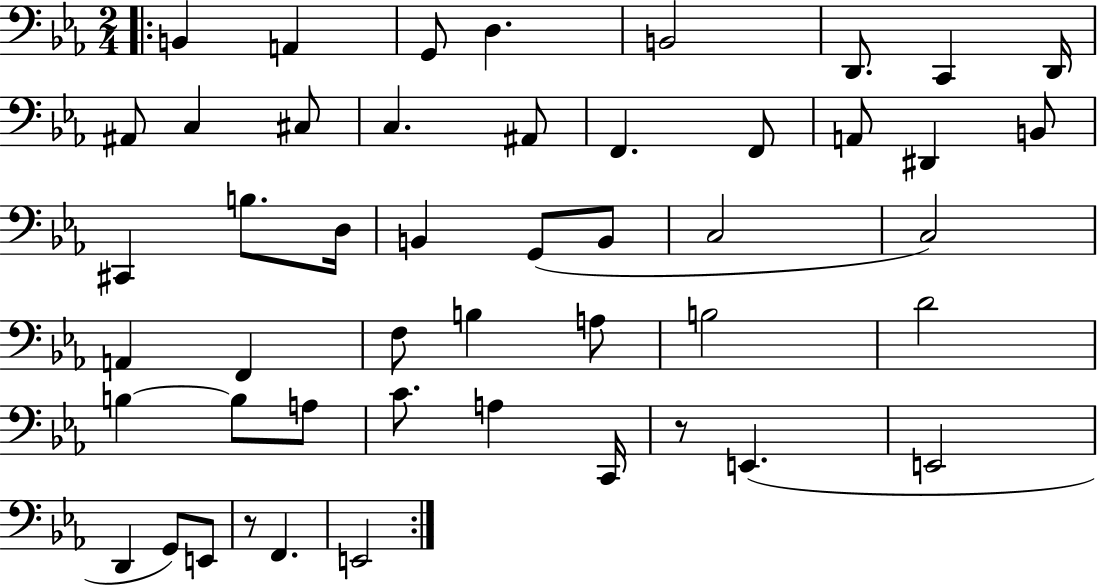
B2/q A2/q G2/e D3/q. B2/h D2/e. C2/q D2/s A#2/e C3/q C#3/e C3/q. A#2/e F2/q. F2/e A2/e D#2/q B2/e C#2/q B3/e. D3/s B2/q G2/e B2/e C3/h C3/h A2/q F2/q F3/e B3/q A3/e B3/h D4/h B3/q B3/e A3/e C4/e. A3/q C2/s R/e E2/q. E2/h D2/q G2/e E2/e R/e F2/q. E2/h